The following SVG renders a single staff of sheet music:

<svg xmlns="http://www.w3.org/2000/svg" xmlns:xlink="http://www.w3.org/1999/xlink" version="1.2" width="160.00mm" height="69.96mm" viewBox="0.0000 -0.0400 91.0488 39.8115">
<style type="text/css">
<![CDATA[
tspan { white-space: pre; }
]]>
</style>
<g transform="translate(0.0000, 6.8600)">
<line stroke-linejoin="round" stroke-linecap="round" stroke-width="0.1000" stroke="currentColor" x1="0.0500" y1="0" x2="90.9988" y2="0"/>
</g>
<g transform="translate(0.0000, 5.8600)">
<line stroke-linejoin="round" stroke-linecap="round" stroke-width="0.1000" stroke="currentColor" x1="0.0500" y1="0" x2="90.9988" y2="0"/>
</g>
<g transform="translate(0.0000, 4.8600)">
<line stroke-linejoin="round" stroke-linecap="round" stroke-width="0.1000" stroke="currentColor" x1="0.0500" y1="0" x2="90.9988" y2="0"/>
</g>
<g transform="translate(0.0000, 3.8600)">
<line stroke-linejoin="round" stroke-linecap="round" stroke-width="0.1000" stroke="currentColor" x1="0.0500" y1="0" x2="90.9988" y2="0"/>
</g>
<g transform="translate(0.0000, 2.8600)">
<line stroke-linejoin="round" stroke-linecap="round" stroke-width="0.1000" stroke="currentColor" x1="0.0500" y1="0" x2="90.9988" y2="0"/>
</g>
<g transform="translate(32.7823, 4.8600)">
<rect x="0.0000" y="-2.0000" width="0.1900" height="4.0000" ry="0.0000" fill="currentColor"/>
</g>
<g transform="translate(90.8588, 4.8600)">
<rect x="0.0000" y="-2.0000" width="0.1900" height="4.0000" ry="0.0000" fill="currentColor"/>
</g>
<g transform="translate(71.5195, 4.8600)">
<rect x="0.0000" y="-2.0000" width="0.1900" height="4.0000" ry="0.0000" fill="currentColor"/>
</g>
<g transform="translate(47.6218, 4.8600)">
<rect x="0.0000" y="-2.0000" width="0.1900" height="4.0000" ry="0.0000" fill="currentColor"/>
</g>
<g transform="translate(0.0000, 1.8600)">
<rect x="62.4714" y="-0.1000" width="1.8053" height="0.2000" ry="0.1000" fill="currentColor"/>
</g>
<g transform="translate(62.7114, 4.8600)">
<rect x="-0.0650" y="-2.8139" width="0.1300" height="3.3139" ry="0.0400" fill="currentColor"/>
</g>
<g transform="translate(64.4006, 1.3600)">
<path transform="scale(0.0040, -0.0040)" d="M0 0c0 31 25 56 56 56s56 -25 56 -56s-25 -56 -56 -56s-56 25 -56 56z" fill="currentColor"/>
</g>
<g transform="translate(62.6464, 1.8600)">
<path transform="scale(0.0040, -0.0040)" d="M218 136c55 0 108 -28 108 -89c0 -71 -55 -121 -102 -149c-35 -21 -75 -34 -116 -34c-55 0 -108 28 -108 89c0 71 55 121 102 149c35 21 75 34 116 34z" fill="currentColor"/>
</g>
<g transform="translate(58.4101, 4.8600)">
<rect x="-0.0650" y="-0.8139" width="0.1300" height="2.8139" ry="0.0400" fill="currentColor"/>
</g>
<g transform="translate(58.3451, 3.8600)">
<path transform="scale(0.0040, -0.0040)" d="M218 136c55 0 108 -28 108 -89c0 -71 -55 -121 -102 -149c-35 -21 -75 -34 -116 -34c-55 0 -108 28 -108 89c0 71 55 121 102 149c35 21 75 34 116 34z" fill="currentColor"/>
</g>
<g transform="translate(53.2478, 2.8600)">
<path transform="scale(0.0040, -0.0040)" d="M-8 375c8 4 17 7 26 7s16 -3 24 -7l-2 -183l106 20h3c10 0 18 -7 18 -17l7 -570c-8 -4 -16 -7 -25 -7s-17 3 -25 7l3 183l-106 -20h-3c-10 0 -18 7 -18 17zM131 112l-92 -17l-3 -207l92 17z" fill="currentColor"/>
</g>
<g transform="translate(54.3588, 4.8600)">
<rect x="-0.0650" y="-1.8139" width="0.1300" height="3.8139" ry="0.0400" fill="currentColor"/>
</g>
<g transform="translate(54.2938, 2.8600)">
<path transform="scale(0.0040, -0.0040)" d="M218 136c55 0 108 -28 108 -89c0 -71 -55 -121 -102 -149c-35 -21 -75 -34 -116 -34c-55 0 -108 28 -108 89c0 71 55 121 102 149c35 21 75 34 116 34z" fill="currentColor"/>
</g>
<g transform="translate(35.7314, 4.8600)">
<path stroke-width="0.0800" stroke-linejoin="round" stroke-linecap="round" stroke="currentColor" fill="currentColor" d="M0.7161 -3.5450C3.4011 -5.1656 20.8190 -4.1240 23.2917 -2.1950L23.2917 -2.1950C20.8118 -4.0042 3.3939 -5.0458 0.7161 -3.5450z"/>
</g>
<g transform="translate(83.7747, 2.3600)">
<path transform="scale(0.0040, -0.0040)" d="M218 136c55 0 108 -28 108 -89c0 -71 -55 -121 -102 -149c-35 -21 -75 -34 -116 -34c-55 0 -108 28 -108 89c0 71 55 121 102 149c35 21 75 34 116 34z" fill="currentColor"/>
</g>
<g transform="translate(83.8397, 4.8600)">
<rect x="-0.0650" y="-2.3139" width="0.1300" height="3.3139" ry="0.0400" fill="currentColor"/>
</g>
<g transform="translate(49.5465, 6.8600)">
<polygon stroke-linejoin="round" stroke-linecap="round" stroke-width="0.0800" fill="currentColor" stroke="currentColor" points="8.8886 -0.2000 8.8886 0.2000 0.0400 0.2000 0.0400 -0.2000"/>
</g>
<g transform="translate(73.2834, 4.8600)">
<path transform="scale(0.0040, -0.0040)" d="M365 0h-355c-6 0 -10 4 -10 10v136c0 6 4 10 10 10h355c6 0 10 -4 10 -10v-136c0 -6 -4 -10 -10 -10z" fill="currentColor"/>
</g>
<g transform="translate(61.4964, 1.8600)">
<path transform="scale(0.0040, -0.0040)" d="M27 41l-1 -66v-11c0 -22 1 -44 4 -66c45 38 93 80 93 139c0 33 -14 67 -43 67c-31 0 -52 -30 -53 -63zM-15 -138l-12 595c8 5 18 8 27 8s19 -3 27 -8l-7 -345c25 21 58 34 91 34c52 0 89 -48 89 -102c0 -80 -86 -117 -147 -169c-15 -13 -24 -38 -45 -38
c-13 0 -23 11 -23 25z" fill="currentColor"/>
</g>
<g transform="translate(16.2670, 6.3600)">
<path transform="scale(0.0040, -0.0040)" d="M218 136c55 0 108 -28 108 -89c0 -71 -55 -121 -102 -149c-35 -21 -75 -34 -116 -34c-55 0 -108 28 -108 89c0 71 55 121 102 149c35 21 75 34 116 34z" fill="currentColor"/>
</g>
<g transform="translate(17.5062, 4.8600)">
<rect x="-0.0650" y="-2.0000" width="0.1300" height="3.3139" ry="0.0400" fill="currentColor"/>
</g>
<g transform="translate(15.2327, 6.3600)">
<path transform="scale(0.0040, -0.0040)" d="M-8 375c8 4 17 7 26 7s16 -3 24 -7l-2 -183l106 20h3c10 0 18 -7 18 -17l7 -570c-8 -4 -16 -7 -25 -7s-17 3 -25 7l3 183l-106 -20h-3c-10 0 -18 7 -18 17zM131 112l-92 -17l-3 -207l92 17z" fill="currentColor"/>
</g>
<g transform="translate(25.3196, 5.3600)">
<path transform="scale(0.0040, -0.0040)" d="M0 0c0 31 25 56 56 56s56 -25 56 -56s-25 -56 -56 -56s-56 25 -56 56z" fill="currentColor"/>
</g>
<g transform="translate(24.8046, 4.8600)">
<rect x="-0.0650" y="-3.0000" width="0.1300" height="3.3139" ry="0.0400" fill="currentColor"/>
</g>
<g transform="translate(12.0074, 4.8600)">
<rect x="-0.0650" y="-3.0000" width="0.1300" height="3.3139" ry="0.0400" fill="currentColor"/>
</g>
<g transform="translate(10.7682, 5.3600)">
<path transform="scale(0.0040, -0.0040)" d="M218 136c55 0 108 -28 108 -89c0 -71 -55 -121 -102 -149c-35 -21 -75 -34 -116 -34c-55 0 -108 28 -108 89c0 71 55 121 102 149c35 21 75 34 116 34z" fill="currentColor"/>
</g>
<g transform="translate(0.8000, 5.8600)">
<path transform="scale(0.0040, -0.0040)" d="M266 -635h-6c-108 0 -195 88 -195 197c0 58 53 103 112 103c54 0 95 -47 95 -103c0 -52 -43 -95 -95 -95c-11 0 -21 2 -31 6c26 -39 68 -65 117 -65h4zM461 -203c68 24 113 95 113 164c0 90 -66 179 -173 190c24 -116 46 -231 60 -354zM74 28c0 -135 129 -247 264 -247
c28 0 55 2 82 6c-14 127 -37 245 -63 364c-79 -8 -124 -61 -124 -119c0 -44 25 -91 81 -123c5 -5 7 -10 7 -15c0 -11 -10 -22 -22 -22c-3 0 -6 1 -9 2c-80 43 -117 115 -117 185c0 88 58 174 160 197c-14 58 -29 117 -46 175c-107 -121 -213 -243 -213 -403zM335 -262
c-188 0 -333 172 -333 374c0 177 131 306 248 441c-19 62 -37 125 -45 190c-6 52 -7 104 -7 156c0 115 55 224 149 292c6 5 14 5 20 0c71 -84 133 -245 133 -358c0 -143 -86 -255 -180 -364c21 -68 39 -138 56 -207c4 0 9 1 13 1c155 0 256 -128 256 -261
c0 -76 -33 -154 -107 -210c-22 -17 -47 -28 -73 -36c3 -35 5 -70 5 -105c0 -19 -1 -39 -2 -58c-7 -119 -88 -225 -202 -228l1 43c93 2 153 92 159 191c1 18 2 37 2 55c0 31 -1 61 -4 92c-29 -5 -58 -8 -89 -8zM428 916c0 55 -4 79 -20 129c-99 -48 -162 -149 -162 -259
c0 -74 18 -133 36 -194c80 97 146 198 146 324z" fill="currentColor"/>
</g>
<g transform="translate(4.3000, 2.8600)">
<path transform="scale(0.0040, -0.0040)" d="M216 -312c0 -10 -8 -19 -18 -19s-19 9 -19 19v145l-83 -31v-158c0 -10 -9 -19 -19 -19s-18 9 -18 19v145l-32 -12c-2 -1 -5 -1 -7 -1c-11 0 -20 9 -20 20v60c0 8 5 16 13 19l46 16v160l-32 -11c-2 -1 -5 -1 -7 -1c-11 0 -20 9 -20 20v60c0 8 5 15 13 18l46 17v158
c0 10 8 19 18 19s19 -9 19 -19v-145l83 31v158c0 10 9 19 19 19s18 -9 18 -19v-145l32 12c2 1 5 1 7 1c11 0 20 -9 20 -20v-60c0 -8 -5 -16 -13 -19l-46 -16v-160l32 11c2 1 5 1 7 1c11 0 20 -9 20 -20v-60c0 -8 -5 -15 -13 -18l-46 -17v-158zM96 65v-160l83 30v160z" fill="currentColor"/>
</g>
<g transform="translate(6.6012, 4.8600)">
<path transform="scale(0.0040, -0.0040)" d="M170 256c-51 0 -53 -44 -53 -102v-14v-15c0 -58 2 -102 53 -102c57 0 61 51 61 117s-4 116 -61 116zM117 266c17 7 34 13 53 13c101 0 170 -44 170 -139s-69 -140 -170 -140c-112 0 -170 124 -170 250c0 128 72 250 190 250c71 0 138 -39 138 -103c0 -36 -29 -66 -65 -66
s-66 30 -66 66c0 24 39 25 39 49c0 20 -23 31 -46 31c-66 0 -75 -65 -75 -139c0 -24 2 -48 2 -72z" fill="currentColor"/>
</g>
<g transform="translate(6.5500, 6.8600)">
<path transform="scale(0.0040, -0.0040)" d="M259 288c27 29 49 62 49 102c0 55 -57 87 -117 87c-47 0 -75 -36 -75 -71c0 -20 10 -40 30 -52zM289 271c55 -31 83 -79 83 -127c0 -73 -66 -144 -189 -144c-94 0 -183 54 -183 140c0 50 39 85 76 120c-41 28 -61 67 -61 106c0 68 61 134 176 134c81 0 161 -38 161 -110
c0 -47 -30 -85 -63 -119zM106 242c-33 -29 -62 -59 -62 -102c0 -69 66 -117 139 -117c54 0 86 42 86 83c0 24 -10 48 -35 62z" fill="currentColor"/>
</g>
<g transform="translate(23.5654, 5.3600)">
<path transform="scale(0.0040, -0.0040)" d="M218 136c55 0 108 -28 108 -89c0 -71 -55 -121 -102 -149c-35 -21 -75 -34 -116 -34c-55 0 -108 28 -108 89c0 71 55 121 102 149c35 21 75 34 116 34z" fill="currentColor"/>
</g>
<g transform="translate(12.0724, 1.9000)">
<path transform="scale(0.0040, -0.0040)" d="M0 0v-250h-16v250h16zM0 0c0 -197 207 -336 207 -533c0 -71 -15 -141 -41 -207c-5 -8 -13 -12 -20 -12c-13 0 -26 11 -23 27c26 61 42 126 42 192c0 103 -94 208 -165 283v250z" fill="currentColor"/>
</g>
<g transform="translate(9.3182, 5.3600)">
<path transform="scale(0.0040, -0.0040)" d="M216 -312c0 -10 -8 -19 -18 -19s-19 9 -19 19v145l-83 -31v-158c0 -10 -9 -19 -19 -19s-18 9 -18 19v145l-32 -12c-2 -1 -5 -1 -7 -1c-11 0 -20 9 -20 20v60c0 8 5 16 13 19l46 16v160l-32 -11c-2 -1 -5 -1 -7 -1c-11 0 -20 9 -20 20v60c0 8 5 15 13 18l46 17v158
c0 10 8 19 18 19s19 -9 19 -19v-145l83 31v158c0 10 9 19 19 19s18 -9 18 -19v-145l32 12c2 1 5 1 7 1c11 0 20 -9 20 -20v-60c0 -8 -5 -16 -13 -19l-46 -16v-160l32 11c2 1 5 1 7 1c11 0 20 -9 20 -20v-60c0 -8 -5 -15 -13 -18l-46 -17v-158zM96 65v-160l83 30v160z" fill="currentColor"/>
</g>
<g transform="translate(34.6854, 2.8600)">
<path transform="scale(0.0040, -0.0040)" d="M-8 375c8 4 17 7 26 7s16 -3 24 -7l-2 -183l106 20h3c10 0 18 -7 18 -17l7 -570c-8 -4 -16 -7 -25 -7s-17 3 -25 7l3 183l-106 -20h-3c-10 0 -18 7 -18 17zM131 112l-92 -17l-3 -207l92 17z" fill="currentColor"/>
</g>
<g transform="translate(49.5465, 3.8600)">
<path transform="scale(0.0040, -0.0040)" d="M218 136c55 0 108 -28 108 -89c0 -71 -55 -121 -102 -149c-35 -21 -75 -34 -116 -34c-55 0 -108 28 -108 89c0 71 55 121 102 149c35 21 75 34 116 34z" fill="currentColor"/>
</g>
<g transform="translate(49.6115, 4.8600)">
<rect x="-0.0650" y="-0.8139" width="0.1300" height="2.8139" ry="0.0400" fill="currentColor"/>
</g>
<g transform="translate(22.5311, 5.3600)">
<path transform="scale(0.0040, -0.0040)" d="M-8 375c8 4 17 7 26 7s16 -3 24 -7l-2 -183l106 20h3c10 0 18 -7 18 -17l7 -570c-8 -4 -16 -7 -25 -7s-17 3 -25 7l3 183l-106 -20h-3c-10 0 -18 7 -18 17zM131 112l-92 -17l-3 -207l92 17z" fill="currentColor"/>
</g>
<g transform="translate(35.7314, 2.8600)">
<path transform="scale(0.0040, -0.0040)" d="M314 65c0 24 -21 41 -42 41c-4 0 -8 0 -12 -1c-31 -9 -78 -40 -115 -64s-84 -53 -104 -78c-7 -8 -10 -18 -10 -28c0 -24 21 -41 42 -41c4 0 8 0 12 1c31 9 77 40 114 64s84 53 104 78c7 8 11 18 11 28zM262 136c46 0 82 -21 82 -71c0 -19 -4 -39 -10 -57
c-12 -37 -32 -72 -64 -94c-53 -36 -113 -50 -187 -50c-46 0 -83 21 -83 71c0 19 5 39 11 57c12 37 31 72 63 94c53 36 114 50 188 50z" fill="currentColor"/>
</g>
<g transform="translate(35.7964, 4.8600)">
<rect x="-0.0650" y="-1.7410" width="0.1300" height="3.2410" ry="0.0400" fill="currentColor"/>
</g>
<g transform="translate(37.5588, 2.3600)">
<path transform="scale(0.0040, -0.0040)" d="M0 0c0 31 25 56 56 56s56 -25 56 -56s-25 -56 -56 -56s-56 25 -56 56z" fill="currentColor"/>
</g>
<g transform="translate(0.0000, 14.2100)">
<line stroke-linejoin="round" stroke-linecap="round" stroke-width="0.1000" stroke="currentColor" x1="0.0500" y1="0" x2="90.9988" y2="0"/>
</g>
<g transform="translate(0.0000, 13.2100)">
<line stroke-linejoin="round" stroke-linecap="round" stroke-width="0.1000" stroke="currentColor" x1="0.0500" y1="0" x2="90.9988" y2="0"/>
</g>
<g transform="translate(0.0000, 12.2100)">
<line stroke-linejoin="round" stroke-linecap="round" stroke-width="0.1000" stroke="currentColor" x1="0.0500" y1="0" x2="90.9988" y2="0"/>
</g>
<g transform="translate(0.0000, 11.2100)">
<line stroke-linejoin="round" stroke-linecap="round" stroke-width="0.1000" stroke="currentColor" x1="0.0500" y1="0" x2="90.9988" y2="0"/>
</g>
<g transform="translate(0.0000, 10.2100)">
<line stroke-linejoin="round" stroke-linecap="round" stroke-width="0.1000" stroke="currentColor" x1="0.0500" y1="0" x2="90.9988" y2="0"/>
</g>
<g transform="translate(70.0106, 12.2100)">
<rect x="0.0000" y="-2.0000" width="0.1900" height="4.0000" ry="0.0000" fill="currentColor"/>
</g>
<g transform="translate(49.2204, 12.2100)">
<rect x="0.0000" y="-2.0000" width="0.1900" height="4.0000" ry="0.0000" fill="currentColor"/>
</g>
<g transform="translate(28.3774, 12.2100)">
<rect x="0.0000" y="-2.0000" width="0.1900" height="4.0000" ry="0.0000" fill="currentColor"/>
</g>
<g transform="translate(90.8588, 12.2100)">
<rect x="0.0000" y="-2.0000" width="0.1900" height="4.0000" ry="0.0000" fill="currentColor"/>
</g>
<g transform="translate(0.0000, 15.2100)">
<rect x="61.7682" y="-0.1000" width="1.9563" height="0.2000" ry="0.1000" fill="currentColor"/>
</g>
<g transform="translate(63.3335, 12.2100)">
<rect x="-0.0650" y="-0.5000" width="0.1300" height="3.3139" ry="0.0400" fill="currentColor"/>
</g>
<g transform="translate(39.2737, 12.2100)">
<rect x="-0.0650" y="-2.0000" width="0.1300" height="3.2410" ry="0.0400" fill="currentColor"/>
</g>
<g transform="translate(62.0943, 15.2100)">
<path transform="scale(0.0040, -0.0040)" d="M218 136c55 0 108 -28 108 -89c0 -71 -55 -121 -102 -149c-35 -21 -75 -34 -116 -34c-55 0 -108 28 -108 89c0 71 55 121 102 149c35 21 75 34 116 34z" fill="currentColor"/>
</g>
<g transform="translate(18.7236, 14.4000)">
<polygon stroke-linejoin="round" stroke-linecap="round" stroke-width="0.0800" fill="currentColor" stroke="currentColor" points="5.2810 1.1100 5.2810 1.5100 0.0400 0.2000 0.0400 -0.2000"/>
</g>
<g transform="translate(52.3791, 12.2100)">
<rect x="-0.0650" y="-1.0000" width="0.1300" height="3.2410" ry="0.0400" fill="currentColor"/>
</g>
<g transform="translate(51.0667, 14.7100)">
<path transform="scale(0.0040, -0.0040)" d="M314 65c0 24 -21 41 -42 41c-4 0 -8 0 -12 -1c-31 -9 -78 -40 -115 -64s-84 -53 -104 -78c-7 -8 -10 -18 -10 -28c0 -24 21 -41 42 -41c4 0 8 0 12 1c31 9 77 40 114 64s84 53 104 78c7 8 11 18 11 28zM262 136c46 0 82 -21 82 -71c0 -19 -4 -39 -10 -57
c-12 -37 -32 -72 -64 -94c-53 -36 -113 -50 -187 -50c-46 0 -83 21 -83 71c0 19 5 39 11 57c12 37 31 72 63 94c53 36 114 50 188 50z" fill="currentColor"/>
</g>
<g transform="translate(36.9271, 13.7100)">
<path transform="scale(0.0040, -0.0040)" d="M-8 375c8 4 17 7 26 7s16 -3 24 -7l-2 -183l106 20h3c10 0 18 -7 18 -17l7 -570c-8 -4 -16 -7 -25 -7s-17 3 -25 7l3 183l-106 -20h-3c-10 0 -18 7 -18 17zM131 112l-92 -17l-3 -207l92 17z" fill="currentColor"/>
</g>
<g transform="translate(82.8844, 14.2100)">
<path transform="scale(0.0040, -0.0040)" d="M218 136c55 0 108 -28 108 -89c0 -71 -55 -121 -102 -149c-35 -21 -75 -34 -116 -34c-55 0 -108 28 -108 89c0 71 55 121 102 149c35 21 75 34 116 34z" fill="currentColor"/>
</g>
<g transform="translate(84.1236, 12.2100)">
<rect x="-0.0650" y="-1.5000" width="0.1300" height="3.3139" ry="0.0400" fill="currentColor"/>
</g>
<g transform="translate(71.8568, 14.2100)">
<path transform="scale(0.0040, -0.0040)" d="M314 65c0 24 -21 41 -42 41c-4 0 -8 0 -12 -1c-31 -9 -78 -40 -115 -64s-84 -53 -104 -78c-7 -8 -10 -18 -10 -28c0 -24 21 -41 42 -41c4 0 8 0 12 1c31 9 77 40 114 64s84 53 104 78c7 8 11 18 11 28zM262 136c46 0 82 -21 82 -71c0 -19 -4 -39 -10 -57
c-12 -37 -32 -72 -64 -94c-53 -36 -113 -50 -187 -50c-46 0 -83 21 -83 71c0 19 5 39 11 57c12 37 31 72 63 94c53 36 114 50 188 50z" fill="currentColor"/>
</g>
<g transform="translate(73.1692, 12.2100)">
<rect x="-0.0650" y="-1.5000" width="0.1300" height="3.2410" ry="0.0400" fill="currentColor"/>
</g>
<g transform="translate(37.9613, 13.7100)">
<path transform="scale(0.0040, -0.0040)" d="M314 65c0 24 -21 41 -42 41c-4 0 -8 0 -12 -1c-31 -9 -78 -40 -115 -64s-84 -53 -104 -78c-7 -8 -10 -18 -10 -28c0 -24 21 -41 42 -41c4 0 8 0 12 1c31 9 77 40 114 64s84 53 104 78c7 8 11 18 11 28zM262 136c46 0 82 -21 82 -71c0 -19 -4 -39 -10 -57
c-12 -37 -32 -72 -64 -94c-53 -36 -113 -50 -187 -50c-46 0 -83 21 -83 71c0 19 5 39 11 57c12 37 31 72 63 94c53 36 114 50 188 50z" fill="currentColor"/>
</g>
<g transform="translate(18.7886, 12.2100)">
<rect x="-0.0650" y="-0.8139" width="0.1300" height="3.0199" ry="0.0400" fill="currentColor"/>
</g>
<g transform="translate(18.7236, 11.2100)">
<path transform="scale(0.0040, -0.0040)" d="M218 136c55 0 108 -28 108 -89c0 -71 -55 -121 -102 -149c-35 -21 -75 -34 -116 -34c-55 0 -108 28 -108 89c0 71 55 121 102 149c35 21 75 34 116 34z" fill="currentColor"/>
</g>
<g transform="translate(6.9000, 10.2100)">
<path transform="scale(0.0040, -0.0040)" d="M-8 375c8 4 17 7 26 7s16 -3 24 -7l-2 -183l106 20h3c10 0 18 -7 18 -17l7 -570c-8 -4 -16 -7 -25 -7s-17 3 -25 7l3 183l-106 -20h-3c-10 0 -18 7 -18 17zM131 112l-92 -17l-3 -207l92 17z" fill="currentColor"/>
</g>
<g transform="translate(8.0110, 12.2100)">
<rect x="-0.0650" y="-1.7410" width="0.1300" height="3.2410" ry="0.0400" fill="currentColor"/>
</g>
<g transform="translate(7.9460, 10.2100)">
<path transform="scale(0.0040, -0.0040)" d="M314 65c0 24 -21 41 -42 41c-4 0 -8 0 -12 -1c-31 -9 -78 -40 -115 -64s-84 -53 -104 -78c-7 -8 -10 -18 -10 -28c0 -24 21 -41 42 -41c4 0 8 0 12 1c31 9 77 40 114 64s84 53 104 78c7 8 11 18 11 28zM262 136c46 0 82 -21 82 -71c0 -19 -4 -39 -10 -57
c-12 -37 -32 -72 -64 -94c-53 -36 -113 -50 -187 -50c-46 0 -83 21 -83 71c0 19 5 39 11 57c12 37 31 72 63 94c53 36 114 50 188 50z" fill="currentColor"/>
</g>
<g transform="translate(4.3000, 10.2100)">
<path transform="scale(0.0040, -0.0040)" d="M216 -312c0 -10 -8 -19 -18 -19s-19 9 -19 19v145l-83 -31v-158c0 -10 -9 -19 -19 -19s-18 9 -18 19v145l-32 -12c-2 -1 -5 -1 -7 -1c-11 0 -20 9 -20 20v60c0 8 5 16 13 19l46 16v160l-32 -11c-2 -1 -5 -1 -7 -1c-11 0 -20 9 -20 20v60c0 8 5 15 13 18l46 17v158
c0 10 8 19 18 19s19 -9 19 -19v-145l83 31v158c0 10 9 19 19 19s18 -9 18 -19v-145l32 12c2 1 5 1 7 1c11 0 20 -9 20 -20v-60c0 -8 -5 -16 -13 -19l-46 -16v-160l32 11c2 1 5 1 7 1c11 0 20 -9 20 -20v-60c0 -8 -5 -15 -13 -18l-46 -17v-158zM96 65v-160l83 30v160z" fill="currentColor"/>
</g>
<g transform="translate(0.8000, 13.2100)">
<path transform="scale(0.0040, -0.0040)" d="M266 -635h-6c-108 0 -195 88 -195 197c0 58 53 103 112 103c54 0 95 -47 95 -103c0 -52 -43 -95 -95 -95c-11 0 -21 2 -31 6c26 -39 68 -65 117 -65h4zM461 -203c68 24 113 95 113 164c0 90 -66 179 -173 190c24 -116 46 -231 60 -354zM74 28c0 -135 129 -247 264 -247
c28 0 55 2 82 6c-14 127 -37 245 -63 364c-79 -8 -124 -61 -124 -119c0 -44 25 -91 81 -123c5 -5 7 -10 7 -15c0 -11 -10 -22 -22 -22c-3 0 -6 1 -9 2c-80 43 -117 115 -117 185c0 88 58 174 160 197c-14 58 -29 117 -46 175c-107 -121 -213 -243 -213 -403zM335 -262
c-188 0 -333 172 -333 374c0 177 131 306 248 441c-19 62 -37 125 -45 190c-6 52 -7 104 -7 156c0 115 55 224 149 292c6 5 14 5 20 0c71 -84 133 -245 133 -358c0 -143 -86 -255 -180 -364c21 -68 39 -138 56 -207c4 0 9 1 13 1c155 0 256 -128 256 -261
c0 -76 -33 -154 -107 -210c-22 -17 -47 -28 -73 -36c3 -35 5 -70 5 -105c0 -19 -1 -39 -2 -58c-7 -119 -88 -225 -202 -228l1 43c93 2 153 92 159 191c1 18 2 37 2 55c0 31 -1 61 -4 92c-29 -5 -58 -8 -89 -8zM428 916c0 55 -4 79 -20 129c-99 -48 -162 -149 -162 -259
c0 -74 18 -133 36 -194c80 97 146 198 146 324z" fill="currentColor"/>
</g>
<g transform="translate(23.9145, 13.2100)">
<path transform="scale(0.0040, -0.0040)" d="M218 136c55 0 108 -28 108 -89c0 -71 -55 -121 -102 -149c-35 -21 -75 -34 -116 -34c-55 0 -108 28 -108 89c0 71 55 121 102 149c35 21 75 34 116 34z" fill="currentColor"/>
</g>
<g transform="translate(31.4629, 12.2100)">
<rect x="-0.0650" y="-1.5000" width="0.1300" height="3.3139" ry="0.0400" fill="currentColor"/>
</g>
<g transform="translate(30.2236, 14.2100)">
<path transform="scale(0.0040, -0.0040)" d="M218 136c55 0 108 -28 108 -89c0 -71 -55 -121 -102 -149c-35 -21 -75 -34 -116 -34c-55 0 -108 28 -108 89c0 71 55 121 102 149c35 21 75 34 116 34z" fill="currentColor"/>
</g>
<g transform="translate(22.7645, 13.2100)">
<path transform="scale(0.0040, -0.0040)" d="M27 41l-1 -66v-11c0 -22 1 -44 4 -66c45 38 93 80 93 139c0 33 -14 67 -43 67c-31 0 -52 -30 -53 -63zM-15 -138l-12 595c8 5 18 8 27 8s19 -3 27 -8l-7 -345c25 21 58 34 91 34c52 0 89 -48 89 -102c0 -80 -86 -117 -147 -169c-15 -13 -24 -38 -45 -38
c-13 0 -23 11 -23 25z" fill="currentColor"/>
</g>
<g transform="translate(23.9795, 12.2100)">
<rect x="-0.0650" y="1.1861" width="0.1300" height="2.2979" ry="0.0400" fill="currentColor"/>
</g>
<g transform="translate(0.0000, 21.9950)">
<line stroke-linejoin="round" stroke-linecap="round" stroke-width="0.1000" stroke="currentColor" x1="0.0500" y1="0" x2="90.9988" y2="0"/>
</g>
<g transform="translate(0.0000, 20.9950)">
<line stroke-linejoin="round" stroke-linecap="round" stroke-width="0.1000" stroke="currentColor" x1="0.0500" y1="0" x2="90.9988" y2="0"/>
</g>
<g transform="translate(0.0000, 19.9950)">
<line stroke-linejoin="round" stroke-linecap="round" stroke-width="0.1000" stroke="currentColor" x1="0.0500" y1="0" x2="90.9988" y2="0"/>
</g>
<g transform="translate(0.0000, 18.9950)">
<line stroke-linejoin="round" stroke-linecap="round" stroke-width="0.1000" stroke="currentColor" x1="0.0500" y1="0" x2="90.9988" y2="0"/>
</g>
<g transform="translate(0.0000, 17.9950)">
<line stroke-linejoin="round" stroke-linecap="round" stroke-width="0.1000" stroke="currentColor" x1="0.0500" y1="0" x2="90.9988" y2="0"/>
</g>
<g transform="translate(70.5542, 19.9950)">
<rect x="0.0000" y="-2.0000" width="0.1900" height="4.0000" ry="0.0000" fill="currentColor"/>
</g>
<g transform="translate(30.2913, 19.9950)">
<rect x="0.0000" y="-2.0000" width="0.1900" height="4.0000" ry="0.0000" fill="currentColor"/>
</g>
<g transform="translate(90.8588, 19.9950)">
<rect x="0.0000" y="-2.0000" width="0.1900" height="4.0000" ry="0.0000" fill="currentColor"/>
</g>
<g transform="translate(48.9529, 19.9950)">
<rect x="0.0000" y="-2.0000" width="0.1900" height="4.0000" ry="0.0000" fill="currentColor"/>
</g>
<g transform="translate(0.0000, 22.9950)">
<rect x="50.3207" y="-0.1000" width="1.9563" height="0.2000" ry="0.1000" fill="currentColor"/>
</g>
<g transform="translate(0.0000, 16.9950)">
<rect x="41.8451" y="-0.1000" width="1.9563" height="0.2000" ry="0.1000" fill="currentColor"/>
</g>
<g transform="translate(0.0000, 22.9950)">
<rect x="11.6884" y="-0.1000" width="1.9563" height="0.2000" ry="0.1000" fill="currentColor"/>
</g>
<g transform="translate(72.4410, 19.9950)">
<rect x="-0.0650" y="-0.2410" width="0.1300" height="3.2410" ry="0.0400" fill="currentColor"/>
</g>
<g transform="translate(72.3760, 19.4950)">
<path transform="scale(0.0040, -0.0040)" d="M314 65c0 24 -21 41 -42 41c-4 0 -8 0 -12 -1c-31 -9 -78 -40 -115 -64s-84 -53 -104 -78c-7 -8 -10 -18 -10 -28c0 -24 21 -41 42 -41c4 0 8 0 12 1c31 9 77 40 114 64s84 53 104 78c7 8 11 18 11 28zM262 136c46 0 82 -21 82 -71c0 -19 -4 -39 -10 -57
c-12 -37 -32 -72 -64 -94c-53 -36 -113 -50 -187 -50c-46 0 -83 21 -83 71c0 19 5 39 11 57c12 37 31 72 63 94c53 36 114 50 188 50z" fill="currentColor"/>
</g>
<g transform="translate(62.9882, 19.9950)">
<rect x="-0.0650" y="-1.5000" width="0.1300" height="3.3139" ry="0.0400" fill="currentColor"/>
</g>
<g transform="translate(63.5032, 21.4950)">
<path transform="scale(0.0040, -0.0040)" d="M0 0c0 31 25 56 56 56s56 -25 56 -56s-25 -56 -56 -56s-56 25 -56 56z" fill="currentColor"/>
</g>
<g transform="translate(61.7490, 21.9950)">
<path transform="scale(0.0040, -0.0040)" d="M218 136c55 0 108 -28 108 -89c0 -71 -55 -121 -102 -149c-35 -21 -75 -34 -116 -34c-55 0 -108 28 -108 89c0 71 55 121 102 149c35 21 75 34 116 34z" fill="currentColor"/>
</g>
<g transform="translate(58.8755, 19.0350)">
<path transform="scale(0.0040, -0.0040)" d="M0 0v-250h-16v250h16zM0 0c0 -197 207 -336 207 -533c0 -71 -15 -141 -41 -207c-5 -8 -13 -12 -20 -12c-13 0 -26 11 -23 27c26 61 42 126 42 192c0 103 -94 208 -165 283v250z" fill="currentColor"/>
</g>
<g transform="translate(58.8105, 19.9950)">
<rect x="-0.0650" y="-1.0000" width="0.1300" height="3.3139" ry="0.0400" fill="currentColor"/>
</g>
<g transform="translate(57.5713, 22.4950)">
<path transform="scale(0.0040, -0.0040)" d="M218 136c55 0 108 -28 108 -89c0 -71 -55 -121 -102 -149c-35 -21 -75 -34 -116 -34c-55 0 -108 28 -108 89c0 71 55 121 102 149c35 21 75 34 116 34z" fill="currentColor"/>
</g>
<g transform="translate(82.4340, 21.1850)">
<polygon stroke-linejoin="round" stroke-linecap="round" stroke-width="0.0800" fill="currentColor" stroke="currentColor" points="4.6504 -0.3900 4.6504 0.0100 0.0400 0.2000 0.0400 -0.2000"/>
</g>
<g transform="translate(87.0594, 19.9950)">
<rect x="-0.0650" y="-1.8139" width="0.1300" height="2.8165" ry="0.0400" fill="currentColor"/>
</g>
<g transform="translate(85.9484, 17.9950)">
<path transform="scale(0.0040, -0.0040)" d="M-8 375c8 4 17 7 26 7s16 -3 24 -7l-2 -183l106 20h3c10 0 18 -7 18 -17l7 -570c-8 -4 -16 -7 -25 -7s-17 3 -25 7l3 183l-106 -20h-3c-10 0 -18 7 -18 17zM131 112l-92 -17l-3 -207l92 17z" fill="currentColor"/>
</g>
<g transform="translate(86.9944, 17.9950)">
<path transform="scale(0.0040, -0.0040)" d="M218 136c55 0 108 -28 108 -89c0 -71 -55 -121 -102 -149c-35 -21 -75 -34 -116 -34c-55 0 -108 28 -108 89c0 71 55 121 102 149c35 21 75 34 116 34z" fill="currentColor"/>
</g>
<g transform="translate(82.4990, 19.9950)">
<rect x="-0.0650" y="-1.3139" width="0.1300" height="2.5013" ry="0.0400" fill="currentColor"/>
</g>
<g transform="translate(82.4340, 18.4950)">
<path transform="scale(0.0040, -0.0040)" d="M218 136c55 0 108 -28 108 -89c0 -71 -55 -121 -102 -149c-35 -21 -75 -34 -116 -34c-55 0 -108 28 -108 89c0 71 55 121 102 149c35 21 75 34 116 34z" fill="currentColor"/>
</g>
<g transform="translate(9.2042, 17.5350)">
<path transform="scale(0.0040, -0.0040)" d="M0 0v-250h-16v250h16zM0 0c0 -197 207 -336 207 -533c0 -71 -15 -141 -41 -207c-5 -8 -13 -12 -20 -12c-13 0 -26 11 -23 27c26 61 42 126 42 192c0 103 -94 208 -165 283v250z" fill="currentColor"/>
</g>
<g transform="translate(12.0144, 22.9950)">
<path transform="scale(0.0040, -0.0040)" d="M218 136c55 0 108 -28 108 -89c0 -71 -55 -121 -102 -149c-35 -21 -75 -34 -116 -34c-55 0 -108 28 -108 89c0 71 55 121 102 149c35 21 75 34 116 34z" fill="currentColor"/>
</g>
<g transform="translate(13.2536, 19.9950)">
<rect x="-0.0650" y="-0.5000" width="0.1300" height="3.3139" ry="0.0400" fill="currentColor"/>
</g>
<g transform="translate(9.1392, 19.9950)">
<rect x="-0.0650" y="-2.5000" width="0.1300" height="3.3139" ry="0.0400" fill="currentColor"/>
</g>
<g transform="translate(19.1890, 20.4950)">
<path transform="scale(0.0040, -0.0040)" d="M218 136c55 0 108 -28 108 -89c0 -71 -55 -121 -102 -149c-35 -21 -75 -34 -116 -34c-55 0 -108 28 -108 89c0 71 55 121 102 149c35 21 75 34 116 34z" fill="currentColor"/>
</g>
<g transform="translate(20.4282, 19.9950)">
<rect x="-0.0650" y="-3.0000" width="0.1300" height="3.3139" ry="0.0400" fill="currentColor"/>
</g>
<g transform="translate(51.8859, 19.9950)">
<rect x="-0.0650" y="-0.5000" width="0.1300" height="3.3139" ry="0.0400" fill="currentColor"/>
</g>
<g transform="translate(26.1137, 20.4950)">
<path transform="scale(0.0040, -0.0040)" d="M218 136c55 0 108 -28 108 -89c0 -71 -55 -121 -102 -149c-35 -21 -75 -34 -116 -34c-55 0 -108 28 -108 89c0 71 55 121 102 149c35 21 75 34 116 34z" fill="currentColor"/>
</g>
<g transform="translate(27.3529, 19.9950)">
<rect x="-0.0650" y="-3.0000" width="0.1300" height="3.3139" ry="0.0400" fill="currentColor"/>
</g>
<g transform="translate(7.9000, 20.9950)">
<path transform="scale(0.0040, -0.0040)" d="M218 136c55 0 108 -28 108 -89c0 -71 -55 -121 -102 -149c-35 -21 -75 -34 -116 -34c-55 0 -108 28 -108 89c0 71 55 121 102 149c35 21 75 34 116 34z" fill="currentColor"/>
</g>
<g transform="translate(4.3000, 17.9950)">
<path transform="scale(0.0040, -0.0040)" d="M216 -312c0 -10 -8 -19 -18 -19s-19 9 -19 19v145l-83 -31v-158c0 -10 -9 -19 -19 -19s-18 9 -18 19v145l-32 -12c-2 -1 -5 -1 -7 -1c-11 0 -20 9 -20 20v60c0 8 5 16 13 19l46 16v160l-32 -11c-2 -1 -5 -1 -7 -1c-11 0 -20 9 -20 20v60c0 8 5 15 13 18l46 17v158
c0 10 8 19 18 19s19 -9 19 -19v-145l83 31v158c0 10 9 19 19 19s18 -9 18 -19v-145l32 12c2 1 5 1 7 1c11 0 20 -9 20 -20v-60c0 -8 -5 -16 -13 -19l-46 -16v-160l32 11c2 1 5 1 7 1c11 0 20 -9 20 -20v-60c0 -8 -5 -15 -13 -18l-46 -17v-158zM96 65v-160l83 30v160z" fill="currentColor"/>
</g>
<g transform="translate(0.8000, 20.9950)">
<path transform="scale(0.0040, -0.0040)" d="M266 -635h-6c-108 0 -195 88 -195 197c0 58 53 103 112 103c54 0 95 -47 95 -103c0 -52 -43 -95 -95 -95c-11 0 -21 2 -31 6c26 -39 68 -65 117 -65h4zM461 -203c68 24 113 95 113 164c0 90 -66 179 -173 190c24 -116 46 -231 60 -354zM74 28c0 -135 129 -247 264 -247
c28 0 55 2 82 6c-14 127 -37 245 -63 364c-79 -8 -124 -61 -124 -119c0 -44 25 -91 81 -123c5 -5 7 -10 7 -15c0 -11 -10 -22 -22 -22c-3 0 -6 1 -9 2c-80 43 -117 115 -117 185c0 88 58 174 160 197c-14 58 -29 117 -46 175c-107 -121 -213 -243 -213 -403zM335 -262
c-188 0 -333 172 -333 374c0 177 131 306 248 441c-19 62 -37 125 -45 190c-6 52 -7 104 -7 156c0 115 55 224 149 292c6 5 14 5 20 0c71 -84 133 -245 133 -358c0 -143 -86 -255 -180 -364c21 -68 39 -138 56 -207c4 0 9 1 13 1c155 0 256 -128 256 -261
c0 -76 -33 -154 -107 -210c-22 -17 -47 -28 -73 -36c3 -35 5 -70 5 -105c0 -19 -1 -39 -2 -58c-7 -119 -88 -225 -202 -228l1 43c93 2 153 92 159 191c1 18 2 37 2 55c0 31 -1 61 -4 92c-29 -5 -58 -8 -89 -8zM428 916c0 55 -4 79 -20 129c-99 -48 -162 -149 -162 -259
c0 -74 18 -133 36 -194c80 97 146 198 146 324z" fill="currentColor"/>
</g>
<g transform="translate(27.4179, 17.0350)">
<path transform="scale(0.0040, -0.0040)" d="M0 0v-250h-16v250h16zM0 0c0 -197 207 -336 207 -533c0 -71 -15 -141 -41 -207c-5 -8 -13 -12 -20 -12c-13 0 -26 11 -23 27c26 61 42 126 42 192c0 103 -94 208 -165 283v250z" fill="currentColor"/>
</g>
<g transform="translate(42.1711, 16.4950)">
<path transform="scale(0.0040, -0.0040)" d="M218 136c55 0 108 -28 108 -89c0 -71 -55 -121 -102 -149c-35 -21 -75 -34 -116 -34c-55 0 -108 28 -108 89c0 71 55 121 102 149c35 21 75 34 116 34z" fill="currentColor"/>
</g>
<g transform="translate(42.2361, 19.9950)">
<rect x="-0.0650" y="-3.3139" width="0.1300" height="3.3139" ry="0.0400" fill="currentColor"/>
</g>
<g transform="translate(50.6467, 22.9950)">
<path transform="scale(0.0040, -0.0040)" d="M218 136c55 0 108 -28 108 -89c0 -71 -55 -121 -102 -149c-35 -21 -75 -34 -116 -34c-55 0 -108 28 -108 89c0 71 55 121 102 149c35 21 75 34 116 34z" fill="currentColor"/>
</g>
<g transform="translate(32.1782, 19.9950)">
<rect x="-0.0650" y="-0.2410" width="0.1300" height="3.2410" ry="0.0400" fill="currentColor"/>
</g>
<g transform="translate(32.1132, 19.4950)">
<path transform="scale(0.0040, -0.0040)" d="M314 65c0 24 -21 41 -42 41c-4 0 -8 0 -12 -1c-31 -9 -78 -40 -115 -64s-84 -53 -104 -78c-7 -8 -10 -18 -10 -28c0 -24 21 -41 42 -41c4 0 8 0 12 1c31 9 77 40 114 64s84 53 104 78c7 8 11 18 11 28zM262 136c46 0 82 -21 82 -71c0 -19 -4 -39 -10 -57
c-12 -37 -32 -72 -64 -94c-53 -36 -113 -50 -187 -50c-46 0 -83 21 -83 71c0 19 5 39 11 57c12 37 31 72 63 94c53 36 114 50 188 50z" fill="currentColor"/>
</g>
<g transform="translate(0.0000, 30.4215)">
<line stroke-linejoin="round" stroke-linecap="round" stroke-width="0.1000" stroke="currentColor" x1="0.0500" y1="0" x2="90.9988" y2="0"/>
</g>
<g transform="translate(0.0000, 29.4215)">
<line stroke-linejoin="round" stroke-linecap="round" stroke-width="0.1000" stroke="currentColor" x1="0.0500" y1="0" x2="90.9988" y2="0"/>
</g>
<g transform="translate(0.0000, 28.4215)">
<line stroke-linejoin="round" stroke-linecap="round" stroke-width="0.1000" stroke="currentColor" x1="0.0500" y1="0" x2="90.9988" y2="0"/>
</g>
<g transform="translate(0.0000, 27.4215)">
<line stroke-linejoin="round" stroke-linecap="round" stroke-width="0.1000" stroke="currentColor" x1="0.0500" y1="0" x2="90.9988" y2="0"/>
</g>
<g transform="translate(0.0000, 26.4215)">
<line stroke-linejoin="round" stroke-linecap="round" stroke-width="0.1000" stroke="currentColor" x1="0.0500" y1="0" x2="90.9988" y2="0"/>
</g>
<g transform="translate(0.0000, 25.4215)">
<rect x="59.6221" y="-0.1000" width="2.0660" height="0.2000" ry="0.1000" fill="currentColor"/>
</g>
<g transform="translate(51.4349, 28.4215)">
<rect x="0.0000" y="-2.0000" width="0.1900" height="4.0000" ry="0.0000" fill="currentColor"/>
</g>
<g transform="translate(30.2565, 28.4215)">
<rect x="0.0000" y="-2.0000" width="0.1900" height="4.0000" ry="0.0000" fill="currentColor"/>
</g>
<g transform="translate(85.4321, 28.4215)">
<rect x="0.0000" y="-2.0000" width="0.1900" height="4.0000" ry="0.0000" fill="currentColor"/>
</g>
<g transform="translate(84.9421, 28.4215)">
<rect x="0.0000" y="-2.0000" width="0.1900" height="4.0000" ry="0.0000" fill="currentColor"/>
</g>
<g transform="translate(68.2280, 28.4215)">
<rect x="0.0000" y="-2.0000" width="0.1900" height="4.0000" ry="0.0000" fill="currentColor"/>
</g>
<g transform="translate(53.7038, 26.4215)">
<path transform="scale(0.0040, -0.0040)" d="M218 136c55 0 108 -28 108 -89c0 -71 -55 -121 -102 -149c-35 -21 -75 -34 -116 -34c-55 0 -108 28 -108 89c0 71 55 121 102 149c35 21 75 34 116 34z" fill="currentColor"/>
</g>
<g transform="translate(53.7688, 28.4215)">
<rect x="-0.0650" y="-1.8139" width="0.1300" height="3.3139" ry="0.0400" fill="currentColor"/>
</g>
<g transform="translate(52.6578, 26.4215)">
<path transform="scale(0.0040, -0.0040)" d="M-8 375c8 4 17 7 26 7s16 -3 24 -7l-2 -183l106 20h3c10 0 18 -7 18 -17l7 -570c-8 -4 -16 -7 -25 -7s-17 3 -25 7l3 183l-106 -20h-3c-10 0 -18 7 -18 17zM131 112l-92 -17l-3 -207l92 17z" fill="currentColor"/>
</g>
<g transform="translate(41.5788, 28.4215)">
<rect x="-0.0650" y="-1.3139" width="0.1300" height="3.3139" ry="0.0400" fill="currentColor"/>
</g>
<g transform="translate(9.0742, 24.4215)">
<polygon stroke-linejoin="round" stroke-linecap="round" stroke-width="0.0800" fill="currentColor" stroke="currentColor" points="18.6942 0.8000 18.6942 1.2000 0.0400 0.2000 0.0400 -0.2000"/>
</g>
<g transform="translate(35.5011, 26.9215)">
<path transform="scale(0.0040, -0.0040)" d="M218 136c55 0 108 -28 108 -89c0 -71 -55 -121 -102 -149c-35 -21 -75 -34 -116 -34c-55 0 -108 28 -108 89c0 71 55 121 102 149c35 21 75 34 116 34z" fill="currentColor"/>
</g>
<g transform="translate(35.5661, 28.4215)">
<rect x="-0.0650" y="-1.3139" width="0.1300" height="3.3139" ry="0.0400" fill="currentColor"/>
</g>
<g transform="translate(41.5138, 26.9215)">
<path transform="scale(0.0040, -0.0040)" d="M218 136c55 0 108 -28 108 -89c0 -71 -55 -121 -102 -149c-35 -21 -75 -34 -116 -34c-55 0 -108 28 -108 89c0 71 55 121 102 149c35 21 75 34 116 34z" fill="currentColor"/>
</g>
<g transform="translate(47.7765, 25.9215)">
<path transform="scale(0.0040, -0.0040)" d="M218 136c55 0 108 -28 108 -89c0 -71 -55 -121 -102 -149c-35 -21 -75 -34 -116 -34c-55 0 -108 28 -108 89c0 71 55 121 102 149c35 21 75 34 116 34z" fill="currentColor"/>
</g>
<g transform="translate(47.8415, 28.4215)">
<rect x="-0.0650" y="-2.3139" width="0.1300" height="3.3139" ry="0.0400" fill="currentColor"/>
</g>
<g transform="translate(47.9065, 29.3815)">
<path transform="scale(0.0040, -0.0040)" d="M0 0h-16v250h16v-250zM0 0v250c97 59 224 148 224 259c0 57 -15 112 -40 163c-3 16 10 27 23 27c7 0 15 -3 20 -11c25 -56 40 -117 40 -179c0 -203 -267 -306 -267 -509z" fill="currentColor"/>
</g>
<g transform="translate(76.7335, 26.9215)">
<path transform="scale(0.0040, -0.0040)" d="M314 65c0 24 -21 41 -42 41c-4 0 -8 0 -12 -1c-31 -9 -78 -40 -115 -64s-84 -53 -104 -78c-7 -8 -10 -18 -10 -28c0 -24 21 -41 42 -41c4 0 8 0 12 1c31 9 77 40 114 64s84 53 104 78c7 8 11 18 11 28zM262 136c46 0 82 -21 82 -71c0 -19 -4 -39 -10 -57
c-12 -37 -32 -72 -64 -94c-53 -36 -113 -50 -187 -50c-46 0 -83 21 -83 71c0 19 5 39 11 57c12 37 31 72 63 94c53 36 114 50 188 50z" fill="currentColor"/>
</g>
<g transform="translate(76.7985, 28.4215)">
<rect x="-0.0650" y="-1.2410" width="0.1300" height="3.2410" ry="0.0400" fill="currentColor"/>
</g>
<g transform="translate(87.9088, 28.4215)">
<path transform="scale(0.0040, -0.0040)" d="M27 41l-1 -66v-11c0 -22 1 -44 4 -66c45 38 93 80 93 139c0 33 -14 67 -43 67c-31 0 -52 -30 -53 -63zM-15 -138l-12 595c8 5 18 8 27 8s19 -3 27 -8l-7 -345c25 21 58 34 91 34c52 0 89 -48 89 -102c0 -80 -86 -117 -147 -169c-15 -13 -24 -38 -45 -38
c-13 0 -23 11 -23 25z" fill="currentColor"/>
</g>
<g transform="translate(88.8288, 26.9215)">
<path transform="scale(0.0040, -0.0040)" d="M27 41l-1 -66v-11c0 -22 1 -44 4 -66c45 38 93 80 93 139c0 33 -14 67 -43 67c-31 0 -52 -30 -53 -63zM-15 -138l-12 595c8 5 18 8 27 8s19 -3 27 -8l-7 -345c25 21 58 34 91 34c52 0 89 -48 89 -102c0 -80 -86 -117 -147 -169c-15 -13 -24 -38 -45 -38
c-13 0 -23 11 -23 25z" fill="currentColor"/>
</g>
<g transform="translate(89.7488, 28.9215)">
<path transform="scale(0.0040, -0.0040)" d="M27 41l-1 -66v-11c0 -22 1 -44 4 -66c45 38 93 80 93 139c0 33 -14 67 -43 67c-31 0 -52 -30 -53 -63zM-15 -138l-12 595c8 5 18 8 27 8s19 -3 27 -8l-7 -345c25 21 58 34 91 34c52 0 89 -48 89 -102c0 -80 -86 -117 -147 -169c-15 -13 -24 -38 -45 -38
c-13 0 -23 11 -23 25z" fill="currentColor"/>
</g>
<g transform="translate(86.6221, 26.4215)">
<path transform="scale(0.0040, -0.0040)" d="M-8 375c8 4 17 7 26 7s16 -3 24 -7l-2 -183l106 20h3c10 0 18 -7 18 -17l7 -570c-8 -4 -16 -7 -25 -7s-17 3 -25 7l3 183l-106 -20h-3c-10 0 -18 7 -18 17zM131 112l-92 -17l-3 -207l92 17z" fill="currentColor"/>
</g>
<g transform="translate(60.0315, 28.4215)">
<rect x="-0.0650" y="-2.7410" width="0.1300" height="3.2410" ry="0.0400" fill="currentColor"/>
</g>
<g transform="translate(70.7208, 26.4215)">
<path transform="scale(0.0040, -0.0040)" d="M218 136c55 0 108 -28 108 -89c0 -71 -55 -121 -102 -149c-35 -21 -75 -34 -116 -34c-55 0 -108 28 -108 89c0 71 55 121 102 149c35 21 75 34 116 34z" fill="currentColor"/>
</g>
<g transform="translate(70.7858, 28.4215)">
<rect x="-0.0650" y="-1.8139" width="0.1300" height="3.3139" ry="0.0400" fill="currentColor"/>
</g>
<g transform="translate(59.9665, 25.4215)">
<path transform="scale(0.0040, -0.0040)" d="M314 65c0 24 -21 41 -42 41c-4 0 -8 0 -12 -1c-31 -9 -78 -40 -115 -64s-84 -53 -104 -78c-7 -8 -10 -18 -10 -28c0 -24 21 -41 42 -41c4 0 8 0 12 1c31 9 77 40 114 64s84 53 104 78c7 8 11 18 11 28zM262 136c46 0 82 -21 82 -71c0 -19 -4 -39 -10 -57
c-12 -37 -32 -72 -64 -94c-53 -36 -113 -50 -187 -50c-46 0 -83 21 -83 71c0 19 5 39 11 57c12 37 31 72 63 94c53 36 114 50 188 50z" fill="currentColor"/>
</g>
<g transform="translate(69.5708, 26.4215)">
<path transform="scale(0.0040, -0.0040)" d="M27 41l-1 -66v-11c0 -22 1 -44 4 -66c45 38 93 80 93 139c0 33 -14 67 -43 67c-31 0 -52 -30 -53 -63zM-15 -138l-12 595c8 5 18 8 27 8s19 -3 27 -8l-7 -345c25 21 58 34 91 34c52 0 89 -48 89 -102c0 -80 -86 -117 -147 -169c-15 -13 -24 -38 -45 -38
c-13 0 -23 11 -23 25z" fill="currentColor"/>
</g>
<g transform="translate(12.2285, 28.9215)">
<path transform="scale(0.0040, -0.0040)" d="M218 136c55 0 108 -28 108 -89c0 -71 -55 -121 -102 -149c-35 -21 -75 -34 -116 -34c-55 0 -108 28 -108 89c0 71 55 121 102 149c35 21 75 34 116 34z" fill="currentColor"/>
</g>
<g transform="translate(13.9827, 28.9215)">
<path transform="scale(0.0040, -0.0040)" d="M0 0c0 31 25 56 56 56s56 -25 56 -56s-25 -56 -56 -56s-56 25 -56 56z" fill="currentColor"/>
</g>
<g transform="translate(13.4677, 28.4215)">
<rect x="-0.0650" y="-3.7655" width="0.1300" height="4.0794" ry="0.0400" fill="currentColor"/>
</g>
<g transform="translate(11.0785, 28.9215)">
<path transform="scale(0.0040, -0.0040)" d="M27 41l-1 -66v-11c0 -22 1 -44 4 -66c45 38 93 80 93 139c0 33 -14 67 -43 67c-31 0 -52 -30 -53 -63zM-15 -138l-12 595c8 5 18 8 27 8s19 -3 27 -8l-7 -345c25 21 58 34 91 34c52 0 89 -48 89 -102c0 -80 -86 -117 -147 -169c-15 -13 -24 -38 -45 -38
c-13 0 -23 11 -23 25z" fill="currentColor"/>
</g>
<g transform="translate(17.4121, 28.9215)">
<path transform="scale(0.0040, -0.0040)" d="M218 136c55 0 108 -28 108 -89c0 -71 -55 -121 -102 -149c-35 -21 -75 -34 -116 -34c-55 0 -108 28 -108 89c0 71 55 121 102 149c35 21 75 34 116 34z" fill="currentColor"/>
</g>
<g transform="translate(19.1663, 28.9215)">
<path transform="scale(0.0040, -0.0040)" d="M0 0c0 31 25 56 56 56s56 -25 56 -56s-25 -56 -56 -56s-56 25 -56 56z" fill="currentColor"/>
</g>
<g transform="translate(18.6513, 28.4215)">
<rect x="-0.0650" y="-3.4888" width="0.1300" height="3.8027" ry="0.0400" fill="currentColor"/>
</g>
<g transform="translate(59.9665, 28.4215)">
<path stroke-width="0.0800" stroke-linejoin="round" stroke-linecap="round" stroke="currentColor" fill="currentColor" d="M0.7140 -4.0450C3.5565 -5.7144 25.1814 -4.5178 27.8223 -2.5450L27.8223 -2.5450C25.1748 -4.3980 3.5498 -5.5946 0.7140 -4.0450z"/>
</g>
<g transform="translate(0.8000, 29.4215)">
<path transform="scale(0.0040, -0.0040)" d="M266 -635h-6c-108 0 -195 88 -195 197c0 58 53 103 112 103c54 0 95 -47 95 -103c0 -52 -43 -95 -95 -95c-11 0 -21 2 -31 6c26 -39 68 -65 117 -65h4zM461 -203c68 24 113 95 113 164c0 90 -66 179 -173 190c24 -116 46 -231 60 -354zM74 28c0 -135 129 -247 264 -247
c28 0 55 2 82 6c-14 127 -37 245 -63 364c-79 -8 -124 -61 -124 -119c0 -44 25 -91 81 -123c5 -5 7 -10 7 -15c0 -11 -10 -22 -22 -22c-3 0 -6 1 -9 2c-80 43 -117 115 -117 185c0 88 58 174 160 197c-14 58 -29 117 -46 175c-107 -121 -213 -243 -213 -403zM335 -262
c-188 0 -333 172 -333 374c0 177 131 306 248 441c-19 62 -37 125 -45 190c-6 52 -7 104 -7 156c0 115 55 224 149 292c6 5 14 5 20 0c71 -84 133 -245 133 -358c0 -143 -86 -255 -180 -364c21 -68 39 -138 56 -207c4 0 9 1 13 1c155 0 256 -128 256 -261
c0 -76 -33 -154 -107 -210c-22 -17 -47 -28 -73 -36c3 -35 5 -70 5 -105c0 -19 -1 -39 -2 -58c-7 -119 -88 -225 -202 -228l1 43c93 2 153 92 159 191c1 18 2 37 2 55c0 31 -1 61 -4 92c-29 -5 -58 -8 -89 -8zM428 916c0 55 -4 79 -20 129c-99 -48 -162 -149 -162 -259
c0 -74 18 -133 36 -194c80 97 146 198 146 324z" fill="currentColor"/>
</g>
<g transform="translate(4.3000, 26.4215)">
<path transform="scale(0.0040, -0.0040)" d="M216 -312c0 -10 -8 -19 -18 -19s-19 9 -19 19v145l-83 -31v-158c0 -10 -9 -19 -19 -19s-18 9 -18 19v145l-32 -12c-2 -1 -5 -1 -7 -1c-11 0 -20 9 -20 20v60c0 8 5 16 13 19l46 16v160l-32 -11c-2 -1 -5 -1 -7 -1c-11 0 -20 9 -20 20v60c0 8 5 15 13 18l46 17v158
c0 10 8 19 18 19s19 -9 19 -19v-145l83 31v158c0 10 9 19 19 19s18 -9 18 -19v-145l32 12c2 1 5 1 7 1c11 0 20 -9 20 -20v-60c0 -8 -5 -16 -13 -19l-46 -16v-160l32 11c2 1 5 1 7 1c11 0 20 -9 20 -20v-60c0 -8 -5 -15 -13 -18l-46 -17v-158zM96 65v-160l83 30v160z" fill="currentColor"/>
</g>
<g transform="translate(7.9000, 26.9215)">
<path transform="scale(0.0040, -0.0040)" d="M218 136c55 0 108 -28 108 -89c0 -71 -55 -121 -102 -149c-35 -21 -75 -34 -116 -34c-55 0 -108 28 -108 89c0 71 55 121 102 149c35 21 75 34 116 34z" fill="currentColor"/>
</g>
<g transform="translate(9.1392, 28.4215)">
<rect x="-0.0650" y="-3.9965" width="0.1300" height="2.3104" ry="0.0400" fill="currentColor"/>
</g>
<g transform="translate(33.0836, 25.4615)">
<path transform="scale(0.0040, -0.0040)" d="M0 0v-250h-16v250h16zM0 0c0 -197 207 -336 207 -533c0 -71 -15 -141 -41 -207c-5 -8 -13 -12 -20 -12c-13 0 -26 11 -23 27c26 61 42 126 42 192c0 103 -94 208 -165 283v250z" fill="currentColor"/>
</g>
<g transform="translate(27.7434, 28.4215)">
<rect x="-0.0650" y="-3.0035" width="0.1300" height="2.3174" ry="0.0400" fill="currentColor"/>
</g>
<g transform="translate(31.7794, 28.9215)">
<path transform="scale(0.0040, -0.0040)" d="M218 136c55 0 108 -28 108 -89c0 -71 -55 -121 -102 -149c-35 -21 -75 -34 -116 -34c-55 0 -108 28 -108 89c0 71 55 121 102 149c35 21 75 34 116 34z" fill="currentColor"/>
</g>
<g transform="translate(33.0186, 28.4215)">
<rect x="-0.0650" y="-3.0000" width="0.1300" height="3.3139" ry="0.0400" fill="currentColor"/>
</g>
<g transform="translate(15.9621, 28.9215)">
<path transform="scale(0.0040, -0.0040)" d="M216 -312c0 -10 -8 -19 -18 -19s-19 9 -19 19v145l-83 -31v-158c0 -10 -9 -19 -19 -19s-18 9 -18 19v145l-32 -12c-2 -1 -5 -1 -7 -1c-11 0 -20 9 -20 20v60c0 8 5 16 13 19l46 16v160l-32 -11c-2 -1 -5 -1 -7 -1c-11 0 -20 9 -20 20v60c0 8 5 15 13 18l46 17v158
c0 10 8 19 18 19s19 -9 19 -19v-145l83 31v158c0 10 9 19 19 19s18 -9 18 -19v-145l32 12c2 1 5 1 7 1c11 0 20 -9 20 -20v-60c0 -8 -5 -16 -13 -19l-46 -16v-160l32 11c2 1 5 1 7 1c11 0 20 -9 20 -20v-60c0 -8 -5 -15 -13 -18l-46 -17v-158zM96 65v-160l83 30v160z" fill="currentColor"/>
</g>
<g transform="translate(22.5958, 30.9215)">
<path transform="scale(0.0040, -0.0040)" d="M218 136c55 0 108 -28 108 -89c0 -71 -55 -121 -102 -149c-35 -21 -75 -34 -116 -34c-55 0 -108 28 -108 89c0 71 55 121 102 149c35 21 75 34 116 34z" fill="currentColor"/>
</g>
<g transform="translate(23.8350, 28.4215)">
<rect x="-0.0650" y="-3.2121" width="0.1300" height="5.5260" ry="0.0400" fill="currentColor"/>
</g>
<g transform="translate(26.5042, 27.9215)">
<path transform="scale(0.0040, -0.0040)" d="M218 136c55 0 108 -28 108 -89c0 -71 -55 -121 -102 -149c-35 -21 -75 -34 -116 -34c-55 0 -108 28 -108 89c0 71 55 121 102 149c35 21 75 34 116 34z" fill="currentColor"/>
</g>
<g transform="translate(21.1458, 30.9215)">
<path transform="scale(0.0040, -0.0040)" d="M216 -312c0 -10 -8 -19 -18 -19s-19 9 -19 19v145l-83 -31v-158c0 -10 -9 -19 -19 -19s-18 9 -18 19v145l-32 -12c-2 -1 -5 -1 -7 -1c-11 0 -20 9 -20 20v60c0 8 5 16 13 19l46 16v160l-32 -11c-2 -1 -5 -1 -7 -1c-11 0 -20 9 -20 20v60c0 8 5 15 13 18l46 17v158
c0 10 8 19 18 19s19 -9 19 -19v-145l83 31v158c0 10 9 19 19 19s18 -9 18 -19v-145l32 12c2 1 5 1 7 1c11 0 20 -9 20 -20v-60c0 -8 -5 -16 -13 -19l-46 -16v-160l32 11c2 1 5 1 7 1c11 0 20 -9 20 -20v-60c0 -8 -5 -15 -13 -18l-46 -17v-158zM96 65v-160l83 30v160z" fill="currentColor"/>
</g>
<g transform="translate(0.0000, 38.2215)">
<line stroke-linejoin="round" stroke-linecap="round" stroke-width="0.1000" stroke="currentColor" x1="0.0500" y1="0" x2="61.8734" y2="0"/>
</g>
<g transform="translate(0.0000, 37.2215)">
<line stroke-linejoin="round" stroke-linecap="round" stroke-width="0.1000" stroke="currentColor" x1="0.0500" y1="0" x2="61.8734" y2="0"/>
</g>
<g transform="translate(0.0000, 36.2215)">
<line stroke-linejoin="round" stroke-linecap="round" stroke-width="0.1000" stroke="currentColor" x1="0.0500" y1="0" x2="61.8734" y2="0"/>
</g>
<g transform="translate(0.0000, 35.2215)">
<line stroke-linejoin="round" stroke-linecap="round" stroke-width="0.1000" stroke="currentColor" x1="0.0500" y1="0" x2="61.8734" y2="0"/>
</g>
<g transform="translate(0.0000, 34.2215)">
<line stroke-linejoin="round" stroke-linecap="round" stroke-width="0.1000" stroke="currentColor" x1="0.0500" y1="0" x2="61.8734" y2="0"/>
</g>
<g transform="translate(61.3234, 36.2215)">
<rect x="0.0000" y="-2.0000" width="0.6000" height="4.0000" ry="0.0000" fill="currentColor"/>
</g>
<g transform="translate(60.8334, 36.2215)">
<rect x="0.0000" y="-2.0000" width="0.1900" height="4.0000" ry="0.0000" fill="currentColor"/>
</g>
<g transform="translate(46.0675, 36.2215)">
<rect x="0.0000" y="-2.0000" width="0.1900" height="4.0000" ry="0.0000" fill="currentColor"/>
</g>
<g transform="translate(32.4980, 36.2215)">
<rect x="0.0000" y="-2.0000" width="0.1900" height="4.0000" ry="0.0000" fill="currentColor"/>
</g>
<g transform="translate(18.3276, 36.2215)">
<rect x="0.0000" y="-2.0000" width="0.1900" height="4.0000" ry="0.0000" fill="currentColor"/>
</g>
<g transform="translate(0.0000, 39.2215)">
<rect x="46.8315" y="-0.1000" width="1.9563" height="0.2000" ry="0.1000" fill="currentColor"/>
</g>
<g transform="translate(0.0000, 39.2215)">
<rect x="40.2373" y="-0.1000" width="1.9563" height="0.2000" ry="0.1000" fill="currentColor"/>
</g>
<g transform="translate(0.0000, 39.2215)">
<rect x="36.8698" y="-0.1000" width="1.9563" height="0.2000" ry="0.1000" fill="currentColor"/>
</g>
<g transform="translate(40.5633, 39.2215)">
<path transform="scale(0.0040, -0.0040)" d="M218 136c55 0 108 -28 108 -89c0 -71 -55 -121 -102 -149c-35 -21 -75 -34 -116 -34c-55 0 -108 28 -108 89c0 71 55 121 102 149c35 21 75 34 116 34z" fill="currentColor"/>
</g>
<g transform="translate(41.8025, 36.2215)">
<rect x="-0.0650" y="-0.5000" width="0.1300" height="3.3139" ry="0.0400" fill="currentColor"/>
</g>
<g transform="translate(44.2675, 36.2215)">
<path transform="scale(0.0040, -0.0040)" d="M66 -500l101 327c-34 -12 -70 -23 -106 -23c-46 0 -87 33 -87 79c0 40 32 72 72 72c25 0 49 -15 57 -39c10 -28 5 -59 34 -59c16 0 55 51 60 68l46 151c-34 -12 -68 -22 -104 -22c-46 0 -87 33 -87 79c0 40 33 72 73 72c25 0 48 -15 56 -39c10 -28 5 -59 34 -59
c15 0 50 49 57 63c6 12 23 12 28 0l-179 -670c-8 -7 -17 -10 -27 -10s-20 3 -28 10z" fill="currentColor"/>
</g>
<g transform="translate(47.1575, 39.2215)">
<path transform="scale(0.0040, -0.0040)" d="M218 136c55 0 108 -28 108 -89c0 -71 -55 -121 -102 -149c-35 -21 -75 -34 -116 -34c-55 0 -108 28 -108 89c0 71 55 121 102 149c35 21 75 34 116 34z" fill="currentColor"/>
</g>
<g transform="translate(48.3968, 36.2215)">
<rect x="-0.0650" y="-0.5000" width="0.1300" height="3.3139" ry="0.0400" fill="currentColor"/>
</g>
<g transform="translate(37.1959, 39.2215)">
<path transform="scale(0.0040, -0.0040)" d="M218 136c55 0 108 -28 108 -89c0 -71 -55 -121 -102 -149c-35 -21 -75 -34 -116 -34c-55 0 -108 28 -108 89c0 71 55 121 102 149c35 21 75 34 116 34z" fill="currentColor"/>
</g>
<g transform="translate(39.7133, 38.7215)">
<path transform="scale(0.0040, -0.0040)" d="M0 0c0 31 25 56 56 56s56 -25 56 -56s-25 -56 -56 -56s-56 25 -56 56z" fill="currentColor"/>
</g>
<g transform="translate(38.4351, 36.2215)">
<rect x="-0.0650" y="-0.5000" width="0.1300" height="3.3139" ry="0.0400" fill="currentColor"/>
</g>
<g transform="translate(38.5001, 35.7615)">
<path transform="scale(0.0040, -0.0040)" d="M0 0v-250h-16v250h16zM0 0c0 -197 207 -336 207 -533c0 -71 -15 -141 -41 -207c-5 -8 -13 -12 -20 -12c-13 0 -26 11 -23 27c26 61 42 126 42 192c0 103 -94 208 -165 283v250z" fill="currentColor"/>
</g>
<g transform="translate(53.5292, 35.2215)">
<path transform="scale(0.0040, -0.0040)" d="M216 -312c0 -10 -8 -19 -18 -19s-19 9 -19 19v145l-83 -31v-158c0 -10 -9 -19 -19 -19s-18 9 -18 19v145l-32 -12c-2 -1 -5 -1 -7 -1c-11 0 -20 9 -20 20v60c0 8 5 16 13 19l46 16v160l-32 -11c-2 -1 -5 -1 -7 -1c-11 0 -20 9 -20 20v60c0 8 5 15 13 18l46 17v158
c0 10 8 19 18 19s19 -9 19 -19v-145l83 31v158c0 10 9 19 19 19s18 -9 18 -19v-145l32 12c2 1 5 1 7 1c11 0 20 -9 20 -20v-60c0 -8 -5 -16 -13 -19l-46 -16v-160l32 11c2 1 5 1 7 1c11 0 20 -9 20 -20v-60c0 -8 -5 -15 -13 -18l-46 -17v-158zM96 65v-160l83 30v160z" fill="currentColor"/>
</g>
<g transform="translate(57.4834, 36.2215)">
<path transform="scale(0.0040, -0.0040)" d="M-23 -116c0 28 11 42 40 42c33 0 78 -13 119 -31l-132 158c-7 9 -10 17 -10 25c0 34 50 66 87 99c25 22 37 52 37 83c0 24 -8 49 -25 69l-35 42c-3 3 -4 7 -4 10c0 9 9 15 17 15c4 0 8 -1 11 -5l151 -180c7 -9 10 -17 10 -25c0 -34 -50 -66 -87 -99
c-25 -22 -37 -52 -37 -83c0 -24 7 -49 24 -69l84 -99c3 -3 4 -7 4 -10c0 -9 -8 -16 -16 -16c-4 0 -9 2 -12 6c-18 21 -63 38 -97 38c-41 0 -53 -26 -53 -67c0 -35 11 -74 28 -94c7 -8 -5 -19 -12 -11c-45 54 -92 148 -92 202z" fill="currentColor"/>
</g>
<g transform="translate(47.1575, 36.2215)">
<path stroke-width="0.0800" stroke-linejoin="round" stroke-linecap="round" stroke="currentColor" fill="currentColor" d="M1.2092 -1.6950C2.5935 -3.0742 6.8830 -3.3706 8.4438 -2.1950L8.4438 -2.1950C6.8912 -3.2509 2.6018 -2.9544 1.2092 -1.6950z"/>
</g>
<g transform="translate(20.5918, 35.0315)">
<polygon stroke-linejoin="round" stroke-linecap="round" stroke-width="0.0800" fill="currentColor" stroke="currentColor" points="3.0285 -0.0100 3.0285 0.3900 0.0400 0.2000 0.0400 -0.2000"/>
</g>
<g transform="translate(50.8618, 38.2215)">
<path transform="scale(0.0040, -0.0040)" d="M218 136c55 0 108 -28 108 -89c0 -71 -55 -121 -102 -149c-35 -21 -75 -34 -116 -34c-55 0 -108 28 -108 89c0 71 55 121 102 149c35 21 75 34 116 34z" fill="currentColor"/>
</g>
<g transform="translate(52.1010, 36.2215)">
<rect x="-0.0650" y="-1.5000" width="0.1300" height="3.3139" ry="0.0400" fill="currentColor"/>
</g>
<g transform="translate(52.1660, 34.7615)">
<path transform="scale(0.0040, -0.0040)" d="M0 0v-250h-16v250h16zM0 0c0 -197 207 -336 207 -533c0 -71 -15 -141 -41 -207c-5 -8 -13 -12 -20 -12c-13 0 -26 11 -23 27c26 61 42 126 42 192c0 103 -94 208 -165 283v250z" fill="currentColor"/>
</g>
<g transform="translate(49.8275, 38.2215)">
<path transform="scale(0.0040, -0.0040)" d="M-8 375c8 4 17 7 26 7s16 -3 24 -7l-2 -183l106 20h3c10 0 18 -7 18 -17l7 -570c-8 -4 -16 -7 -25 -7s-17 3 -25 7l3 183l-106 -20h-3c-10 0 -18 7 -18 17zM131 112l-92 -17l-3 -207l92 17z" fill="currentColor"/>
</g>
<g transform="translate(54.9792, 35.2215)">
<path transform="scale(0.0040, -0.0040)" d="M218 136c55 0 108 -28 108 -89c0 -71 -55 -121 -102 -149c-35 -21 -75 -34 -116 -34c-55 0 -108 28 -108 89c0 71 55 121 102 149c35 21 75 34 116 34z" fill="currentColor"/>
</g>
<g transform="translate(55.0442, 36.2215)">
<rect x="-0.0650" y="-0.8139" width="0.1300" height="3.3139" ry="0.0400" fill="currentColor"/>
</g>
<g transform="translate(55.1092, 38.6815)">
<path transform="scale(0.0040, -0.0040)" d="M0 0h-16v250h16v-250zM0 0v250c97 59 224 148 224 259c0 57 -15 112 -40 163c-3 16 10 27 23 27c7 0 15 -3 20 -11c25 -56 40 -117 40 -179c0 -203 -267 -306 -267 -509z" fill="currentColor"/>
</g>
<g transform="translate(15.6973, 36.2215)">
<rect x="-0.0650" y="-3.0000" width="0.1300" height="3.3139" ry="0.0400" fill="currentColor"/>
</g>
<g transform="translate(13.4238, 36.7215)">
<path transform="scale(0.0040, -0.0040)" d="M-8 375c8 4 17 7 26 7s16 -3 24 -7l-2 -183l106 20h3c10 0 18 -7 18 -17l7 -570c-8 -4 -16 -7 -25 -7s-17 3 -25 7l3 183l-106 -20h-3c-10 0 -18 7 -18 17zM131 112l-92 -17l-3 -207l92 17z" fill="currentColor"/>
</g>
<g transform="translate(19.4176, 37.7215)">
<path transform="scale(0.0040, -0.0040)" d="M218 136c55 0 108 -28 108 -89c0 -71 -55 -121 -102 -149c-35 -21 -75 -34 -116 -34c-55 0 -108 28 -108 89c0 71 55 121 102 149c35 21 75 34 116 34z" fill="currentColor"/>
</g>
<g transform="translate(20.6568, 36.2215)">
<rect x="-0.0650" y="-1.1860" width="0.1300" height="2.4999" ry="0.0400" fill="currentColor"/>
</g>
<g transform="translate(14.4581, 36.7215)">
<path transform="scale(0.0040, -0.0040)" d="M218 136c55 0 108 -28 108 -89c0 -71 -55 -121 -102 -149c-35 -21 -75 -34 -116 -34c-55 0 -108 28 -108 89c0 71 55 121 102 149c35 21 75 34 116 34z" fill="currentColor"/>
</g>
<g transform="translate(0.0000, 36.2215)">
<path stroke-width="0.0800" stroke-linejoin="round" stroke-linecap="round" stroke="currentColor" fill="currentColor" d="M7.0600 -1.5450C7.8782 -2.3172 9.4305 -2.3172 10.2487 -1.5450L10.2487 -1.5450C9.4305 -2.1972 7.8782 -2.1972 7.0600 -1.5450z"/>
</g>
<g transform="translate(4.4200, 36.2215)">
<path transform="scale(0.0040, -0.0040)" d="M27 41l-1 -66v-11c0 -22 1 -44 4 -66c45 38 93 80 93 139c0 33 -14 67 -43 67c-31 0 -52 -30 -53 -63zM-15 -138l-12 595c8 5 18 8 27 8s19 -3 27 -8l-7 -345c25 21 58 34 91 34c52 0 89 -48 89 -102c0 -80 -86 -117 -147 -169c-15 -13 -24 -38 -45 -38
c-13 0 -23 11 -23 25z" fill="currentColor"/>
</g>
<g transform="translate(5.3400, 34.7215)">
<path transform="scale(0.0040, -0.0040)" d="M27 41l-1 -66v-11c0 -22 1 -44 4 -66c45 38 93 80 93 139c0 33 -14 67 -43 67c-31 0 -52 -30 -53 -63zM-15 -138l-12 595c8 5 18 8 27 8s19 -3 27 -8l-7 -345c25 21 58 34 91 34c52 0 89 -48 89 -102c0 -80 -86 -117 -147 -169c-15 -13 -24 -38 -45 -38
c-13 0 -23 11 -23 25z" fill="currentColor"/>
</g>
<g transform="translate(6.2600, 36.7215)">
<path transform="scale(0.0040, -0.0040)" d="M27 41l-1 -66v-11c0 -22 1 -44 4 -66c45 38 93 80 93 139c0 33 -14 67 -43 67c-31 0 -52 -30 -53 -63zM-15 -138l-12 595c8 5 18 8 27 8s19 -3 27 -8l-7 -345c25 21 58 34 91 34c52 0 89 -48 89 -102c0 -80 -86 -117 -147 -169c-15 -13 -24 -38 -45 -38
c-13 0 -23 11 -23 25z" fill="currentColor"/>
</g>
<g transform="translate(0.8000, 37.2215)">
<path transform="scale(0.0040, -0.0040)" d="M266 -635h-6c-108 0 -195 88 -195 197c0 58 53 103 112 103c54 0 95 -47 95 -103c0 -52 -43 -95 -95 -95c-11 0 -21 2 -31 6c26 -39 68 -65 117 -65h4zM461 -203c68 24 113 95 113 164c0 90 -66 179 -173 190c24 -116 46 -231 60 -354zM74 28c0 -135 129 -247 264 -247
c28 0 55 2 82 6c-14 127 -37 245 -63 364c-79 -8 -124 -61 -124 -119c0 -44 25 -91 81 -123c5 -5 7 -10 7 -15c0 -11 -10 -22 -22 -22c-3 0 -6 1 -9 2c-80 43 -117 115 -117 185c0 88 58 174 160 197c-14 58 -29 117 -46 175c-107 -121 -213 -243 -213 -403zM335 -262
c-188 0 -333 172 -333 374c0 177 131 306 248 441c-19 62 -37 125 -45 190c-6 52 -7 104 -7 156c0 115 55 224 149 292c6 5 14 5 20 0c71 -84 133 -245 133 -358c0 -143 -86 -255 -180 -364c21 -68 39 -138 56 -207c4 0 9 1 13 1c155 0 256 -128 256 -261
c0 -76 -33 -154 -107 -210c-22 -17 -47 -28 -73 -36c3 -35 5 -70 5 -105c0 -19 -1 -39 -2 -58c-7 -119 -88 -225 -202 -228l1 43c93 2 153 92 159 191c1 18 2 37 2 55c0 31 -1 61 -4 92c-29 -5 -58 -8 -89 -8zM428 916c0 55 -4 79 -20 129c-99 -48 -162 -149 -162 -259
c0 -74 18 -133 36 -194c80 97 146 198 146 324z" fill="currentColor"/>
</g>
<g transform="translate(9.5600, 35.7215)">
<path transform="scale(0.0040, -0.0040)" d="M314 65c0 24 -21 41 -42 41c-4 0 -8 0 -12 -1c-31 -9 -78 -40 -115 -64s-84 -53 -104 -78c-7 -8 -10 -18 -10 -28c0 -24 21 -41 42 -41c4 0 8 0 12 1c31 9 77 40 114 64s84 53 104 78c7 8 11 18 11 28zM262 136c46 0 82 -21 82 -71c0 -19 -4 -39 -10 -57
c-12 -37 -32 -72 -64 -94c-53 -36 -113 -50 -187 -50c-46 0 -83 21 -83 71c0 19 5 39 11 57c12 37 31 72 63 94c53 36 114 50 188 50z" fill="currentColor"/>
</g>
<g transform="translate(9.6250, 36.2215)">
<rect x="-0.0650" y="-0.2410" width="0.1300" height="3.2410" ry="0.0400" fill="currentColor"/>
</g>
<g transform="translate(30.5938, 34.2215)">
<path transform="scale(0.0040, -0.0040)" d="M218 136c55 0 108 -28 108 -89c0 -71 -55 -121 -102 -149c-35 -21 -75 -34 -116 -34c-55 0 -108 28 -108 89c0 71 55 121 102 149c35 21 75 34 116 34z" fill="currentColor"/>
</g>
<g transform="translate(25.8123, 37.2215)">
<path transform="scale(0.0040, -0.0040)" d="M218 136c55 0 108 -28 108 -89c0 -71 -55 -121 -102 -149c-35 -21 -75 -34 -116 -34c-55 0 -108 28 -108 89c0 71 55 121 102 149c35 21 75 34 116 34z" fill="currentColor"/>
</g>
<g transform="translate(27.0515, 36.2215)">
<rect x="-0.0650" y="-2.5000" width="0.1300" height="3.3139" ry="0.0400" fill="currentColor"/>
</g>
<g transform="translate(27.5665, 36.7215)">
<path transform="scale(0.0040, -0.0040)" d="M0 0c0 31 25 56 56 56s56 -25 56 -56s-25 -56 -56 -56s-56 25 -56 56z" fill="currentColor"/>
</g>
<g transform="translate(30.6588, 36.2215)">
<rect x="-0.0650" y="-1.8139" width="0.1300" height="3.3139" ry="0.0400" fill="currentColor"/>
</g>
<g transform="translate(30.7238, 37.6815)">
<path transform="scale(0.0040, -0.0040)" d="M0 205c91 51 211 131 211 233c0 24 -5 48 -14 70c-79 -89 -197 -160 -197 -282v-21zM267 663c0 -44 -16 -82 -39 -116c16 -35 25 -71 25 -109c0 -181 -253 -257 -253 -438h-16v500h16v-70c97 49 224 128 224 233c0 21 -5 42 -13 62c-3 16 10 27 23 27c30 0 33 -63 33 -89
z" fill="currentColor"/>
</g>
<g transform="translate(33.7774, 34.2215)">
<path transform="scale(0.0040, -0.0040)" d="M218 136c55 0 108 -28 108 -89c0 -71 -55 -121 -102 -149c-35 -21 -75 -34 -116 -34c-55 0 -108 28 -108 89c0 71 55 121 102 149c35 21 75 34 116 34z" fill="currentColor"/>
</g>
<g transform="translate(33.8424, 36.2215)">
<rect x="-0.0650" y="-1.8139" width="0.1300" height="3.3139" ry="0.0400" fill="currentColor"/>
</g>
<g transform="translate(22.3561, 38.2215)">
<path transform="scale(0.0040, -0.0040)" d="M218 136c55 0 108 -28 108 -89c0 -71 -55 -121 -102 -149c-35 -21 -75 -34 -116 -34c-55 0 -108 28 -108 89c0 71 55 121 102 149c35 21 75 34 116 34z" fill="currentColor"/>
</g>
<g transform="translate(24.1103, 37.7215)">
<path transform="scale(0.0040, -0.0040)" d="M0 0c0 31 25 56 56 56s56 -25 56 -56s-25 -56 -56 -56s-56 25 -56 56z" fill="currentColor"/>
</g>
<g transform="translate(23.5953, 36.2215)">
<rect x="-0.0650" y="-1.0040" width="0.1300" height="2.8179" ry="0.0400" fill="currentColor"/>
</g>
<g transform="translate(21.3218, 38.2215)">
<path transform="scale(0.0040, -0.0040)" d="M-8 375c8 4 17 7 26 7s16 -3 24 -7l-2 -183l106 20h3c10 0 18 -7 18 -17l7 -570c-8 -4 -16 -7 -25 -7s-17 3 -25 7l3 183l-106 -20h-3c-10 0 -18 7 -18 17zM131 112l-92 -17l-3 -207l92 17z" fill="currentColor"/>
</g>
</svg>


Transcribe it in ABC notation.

X:1
T:
M:6/8
L:1/8
K:G
^A =F2 =A3 | (=f6 | d =f d) _a3 | z4 g2 |
=f4 d _G | E2 =F4 | D4 C2 | E4 E2 |
G C2 A2 A | c4 b2 | C2 D E3 | c4 e =f |
e _A3/2 ^A3/2 ^D c | A e2 e2 g | =f2 (a4 | _f2 e4 ||
K:Eb
c4) =A2 | F =E3/2 G3 f/2 | f2 C3/2 C2 z/2 | (C2 =E ^d) z2 |]